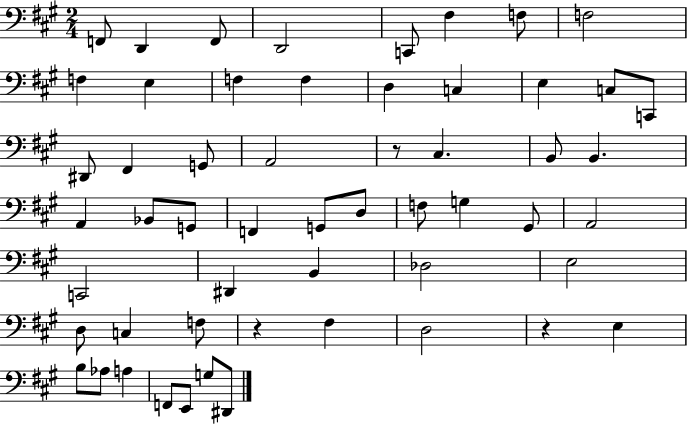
F2/e D2/q F2/e D2/h C2/e F#3/q F3/e F3/h F3/q E3/q F3/q F3/q D3/q C3/q E3/q C3/e C2/e D#2/e F#2/q G2/e A2/h R/e C#3/q. B2/e B2/q. A2/q Bb2/e G2/e F2/q G2/e D3/e F3/e G3/q G#2/e A2/h C2/h D#2/q B2/q Db3/h E3/h D3/e C3/q F3/e R/q F#3/q D3/h R/q E3/q B3/e Ab3/e A3/q F2/e E2/e G3/e D#2/e